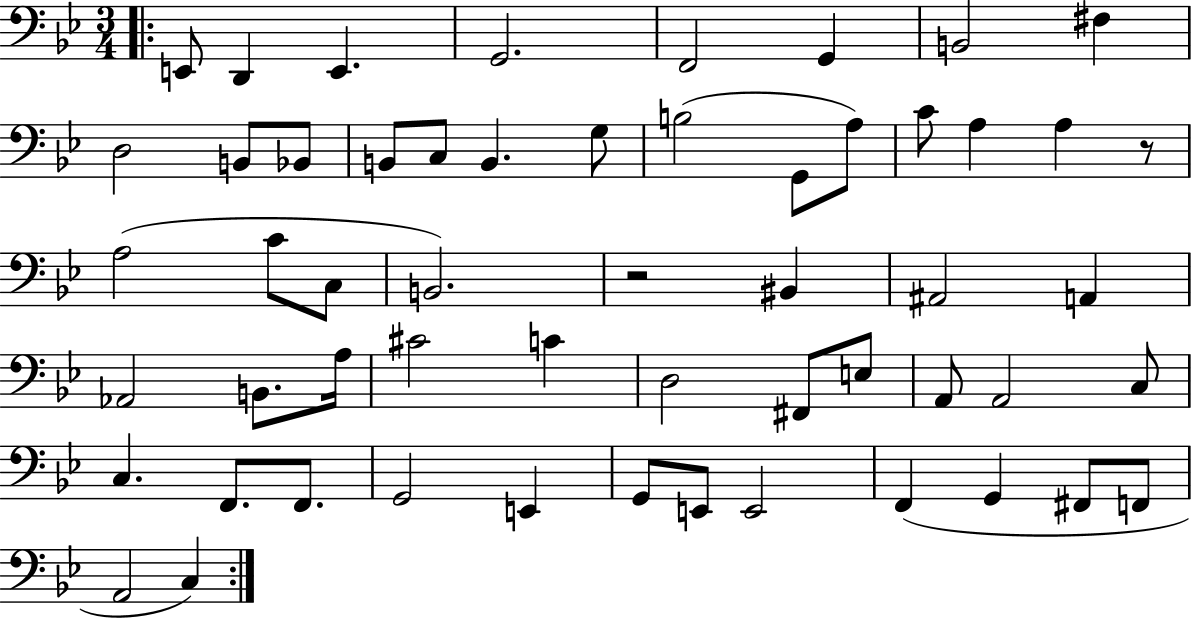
E2/e D2/q E2/q. G2/h. F2/h G2/q B2/h F#3/q D3/h B2/e Bb2/e B2/e C3/e B2/q. G3/e B3/h G2/e A3/e C4/e A3/q A3/q R/e A3/h C4/e C3/e B2/h. R/h B#2/q A#2/h A2/q Ab2/h B2/e. A3/s C#4/h C4/q D3/h F#2/e E3/e A2/e A2/h C3/e C3/q. F2/e. F2/e. G2/h E2/q G2/e E2/e E2/h F2/q G2/q F#2/e F2/e A2/h C3/q